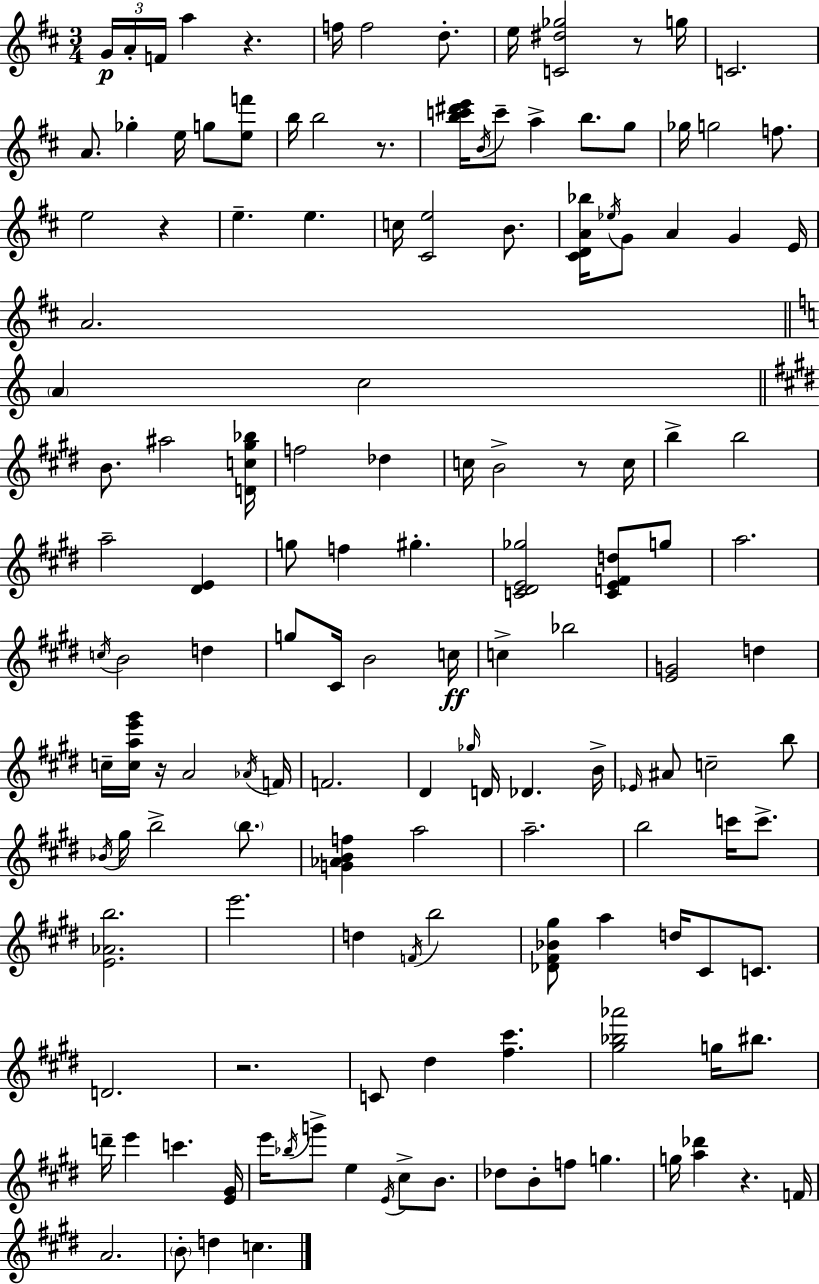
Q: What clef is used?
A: treble